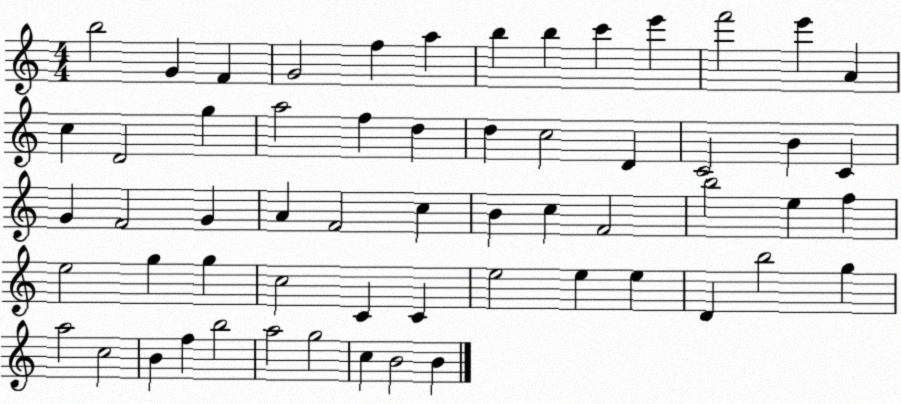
X:1
T:
M:4/4
L:1/8
K:C
b4 G2 F2 | G4 f2 a2 | b2 b2 c'2 e'2 | f'4 e'2 A2 |
c2 D4 g2 | a4 f2 d2 | d2 c4 D2 | C4 B2 C2 |
G2 F4 G2 | A2 F4 c2 | B2 c2 F4 | b4 e2 f2 |
e4 g2 g2 | c4 C2 C2 | e4 e2 e2 | D2 b4 g2 |
a4 c4 | B2 f2 b4 | a4 g4 | c2 B4 B2 |]